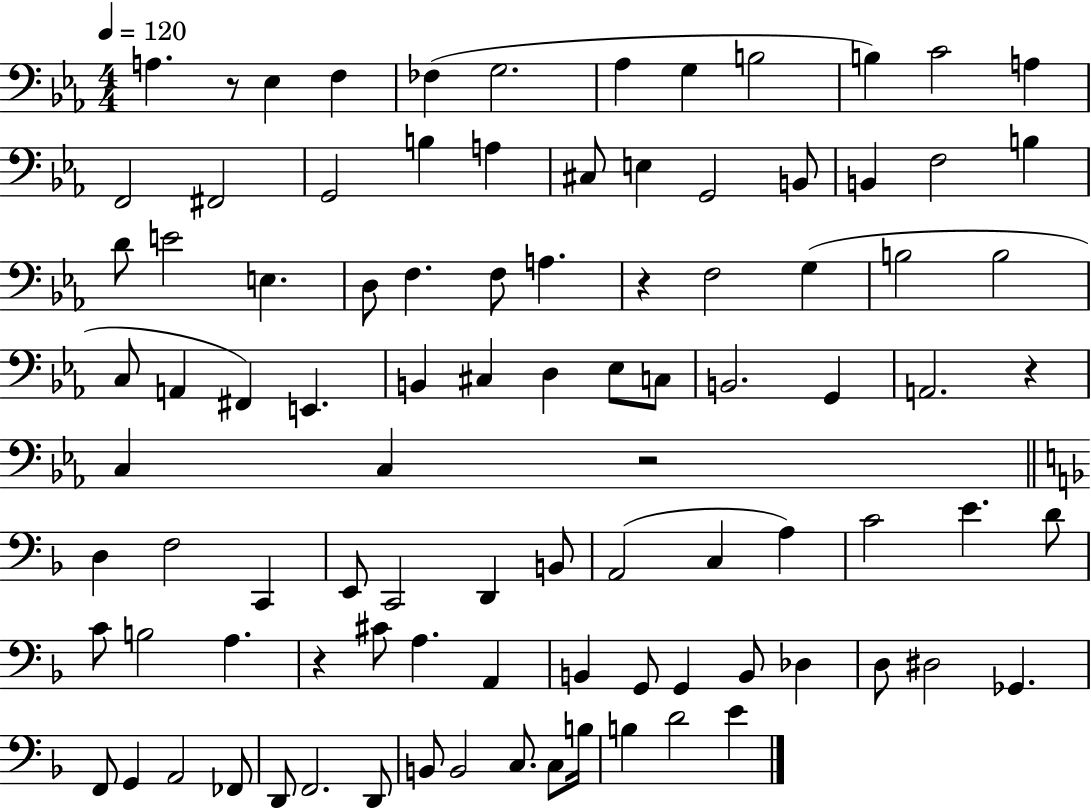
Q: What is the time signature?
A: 4/4